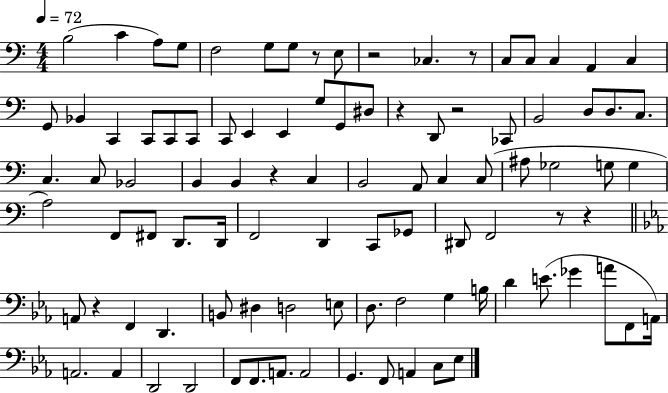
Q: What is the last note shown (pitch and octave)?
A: Eb3